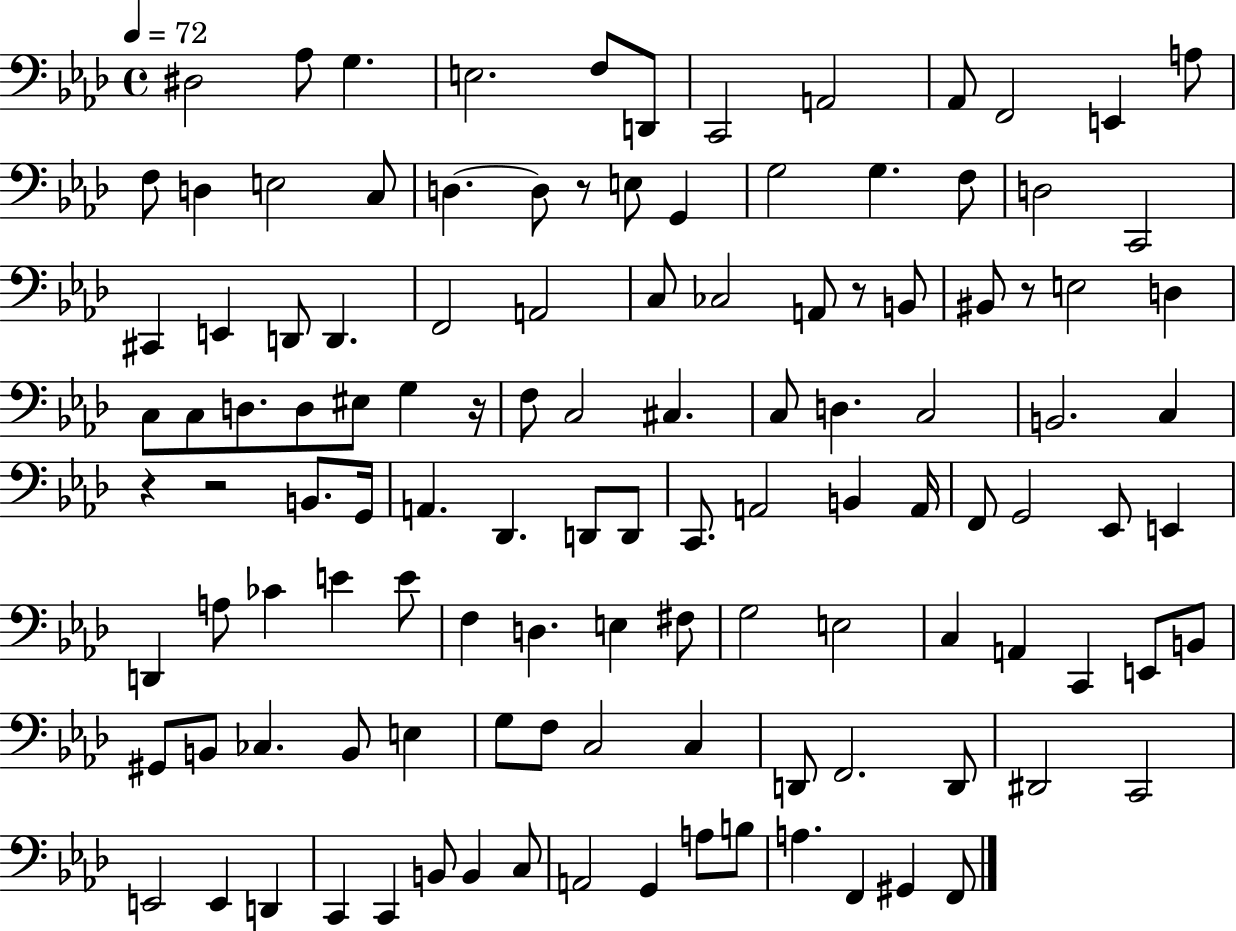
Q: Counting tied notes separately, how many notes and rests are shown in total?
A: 118